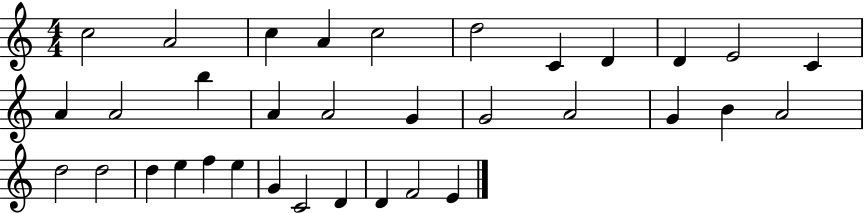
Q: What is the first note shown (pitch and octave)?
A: C5